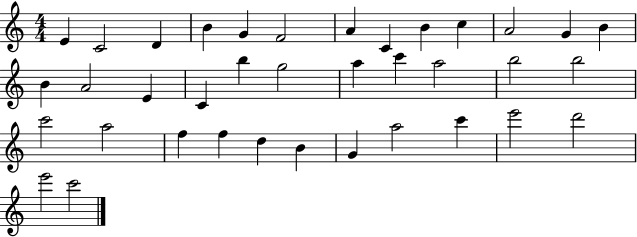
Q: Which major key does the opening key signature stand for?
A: C major